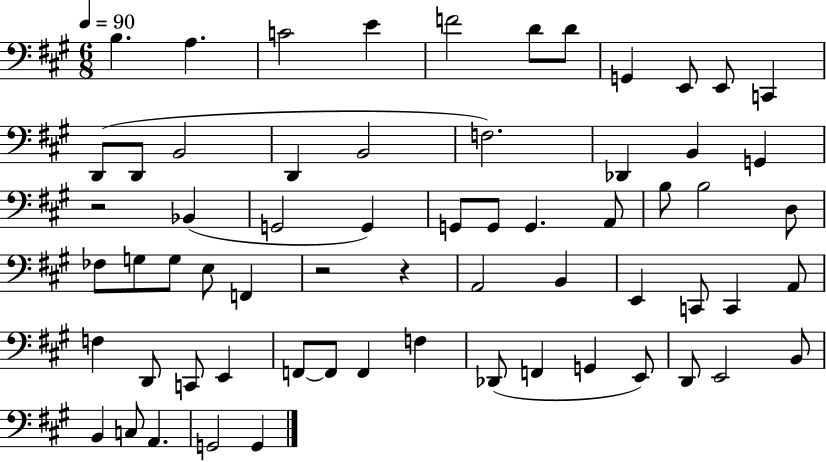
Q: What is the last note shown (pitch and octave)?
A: G2